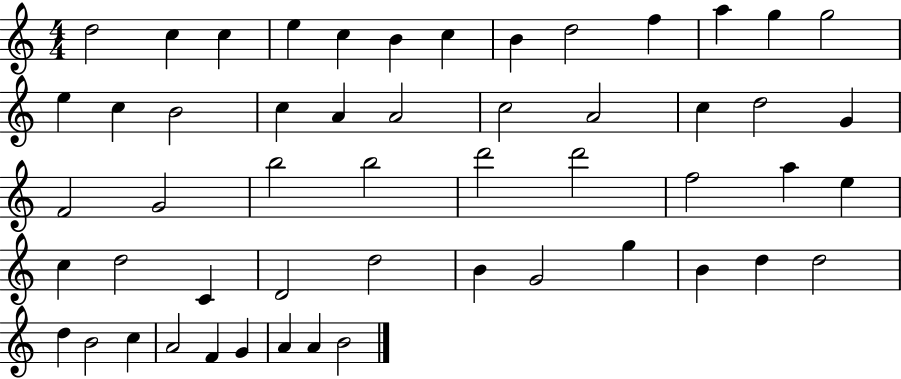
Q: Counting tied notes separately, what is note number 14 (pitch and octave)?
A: E5